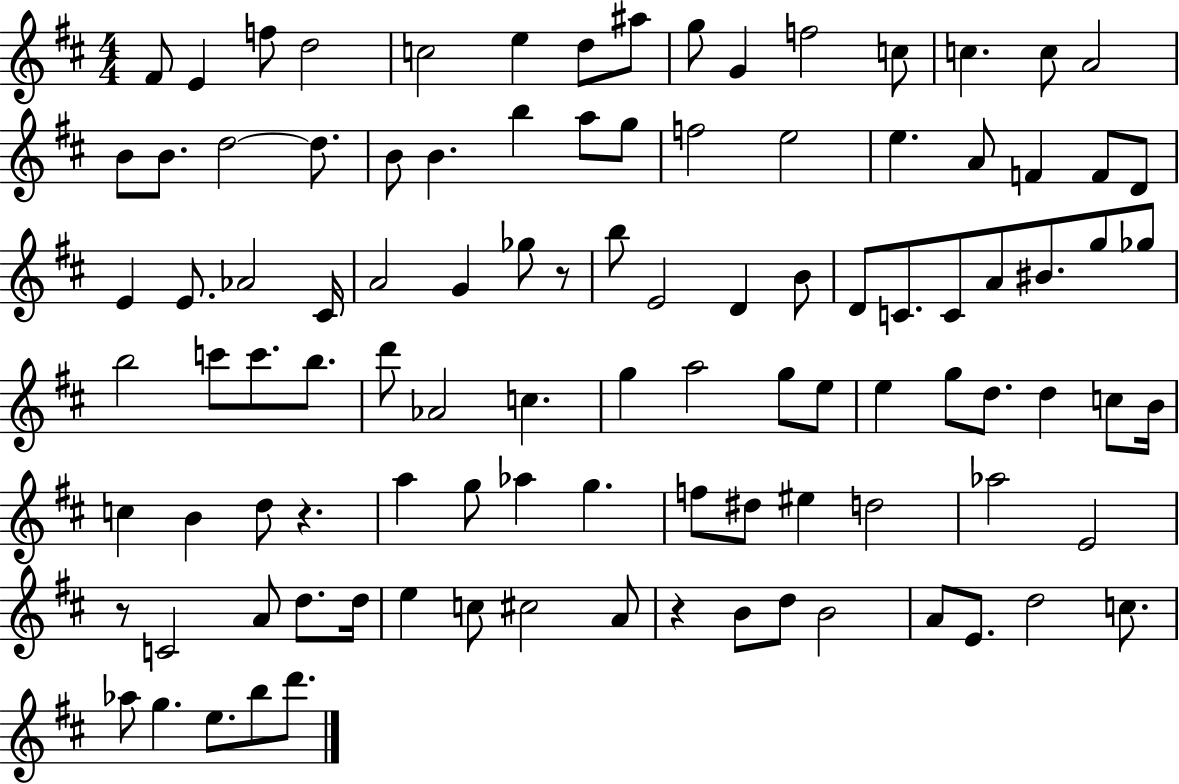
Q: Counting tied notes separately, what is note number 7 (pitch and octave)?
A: D5